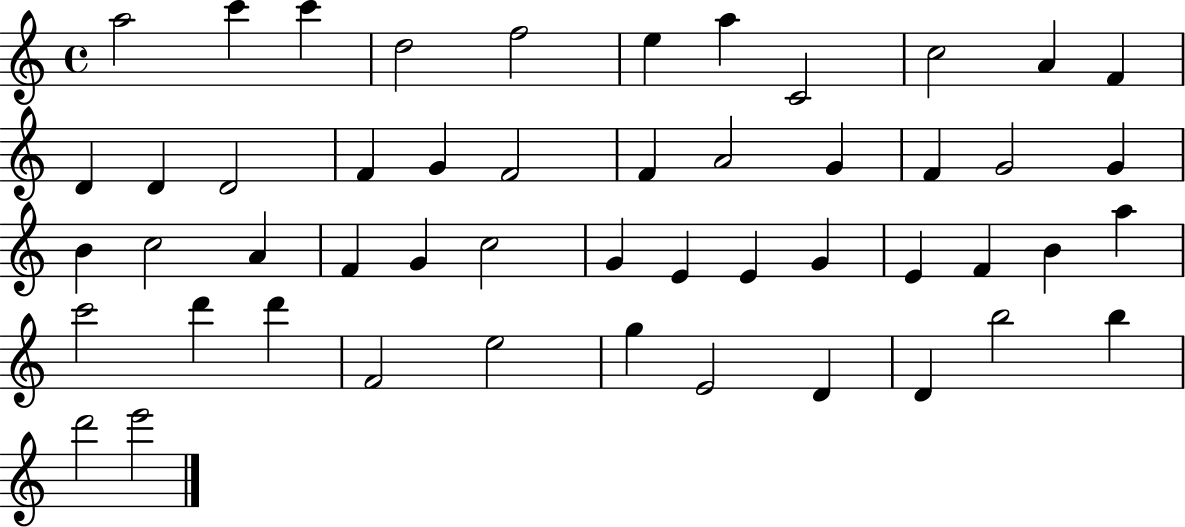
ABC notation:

X:1
T:
M:C
L:1/8
K:C
a4 c'2 c'2 | d4 f4 | e2 a2 C4 | c4 A2 F2 |
D2 D2 D4 | F2 G2 F4 | F2 A4 G2 | F2 G4 G2 |
B2 c4 A2 | F2 G2 c4 | G2 E2 E2 G2 | E2 F2 B2 a2 |
c'4 d'2 d'2 | F4 e4 | g2 E4 D2 | D2 b4 b2 |
d'4 e'4 |]